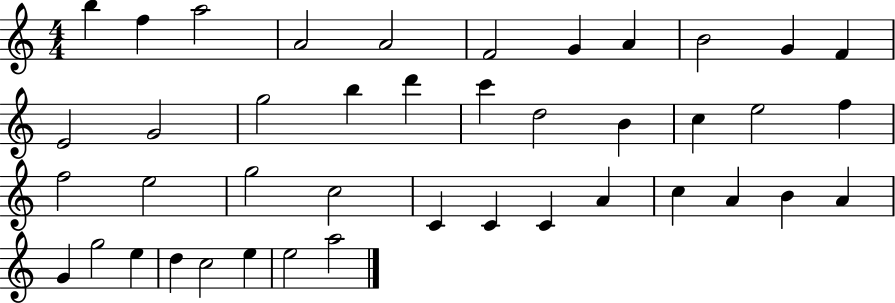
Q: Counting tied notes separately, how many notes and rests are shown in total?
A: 42